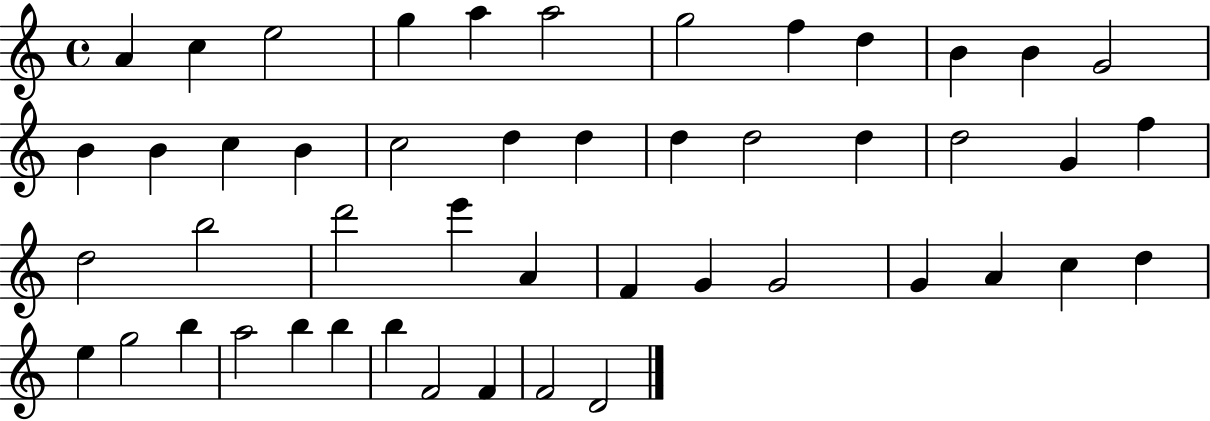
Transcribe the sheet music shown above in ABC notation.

X:1
T:
M:C
L:1/8
K:C
A2 c2 e4 | g2 a2 a4 | g4 f2 d2 | B2 B2 G4 |
B2 B2 c2 B2 | c4 d2 d2 | d2 d4 d2 | d4 G2 f2 |
d4 b4 | d'4 e'2 A2 | F2 G2 G4 | G2 A2 c2 d2 |
e2 g4 b2 | a4 b2 b2 | b2 F4 F2 | F4 D4 |]